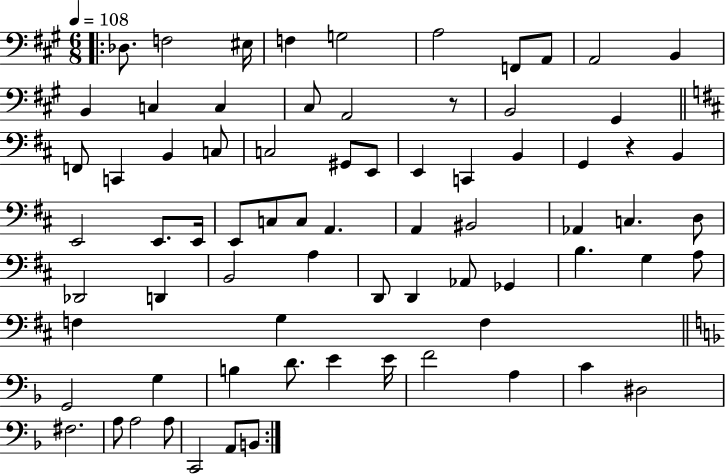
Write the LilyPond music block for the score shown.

{
  \clef bass
  \numericTimeSignature
  \time 6/8
  \key a \major
  \tempo 4 = 108
  \repeat volta 2 { \bar ".|:" des8. f2 eis16 | f4 g2 | a2 f,8 a,8 | a,2 b,4 | \break b,4 c4 c4 | cis8 a,2 r8 | b,2 gis,4 | \bar "||" \break \key b \minor f,8 c,4 b,4 c8 | c2 gis,8 e,8 | e,4 c,4 b,4 | g,4 r4 b,4 | \break e,2 e,8. e,16 | e,8 c8 c8 a,4. | a,4 bis,2 | aes,4 c4. d8 | \break des,2 d,4 | b,2 a4 | d,8 d,4 aes,8 ges,4 | b4. g4 a8 | \break f4 g4 f4 | \bar "||" \break \key d \minor g,2 g4 | b4 d'8. e'4 e'16 | f'2 a4 | c'4 dis2 | \break fis2. | a8 a2 a8 | c,2 a,8 b,8 | }
}